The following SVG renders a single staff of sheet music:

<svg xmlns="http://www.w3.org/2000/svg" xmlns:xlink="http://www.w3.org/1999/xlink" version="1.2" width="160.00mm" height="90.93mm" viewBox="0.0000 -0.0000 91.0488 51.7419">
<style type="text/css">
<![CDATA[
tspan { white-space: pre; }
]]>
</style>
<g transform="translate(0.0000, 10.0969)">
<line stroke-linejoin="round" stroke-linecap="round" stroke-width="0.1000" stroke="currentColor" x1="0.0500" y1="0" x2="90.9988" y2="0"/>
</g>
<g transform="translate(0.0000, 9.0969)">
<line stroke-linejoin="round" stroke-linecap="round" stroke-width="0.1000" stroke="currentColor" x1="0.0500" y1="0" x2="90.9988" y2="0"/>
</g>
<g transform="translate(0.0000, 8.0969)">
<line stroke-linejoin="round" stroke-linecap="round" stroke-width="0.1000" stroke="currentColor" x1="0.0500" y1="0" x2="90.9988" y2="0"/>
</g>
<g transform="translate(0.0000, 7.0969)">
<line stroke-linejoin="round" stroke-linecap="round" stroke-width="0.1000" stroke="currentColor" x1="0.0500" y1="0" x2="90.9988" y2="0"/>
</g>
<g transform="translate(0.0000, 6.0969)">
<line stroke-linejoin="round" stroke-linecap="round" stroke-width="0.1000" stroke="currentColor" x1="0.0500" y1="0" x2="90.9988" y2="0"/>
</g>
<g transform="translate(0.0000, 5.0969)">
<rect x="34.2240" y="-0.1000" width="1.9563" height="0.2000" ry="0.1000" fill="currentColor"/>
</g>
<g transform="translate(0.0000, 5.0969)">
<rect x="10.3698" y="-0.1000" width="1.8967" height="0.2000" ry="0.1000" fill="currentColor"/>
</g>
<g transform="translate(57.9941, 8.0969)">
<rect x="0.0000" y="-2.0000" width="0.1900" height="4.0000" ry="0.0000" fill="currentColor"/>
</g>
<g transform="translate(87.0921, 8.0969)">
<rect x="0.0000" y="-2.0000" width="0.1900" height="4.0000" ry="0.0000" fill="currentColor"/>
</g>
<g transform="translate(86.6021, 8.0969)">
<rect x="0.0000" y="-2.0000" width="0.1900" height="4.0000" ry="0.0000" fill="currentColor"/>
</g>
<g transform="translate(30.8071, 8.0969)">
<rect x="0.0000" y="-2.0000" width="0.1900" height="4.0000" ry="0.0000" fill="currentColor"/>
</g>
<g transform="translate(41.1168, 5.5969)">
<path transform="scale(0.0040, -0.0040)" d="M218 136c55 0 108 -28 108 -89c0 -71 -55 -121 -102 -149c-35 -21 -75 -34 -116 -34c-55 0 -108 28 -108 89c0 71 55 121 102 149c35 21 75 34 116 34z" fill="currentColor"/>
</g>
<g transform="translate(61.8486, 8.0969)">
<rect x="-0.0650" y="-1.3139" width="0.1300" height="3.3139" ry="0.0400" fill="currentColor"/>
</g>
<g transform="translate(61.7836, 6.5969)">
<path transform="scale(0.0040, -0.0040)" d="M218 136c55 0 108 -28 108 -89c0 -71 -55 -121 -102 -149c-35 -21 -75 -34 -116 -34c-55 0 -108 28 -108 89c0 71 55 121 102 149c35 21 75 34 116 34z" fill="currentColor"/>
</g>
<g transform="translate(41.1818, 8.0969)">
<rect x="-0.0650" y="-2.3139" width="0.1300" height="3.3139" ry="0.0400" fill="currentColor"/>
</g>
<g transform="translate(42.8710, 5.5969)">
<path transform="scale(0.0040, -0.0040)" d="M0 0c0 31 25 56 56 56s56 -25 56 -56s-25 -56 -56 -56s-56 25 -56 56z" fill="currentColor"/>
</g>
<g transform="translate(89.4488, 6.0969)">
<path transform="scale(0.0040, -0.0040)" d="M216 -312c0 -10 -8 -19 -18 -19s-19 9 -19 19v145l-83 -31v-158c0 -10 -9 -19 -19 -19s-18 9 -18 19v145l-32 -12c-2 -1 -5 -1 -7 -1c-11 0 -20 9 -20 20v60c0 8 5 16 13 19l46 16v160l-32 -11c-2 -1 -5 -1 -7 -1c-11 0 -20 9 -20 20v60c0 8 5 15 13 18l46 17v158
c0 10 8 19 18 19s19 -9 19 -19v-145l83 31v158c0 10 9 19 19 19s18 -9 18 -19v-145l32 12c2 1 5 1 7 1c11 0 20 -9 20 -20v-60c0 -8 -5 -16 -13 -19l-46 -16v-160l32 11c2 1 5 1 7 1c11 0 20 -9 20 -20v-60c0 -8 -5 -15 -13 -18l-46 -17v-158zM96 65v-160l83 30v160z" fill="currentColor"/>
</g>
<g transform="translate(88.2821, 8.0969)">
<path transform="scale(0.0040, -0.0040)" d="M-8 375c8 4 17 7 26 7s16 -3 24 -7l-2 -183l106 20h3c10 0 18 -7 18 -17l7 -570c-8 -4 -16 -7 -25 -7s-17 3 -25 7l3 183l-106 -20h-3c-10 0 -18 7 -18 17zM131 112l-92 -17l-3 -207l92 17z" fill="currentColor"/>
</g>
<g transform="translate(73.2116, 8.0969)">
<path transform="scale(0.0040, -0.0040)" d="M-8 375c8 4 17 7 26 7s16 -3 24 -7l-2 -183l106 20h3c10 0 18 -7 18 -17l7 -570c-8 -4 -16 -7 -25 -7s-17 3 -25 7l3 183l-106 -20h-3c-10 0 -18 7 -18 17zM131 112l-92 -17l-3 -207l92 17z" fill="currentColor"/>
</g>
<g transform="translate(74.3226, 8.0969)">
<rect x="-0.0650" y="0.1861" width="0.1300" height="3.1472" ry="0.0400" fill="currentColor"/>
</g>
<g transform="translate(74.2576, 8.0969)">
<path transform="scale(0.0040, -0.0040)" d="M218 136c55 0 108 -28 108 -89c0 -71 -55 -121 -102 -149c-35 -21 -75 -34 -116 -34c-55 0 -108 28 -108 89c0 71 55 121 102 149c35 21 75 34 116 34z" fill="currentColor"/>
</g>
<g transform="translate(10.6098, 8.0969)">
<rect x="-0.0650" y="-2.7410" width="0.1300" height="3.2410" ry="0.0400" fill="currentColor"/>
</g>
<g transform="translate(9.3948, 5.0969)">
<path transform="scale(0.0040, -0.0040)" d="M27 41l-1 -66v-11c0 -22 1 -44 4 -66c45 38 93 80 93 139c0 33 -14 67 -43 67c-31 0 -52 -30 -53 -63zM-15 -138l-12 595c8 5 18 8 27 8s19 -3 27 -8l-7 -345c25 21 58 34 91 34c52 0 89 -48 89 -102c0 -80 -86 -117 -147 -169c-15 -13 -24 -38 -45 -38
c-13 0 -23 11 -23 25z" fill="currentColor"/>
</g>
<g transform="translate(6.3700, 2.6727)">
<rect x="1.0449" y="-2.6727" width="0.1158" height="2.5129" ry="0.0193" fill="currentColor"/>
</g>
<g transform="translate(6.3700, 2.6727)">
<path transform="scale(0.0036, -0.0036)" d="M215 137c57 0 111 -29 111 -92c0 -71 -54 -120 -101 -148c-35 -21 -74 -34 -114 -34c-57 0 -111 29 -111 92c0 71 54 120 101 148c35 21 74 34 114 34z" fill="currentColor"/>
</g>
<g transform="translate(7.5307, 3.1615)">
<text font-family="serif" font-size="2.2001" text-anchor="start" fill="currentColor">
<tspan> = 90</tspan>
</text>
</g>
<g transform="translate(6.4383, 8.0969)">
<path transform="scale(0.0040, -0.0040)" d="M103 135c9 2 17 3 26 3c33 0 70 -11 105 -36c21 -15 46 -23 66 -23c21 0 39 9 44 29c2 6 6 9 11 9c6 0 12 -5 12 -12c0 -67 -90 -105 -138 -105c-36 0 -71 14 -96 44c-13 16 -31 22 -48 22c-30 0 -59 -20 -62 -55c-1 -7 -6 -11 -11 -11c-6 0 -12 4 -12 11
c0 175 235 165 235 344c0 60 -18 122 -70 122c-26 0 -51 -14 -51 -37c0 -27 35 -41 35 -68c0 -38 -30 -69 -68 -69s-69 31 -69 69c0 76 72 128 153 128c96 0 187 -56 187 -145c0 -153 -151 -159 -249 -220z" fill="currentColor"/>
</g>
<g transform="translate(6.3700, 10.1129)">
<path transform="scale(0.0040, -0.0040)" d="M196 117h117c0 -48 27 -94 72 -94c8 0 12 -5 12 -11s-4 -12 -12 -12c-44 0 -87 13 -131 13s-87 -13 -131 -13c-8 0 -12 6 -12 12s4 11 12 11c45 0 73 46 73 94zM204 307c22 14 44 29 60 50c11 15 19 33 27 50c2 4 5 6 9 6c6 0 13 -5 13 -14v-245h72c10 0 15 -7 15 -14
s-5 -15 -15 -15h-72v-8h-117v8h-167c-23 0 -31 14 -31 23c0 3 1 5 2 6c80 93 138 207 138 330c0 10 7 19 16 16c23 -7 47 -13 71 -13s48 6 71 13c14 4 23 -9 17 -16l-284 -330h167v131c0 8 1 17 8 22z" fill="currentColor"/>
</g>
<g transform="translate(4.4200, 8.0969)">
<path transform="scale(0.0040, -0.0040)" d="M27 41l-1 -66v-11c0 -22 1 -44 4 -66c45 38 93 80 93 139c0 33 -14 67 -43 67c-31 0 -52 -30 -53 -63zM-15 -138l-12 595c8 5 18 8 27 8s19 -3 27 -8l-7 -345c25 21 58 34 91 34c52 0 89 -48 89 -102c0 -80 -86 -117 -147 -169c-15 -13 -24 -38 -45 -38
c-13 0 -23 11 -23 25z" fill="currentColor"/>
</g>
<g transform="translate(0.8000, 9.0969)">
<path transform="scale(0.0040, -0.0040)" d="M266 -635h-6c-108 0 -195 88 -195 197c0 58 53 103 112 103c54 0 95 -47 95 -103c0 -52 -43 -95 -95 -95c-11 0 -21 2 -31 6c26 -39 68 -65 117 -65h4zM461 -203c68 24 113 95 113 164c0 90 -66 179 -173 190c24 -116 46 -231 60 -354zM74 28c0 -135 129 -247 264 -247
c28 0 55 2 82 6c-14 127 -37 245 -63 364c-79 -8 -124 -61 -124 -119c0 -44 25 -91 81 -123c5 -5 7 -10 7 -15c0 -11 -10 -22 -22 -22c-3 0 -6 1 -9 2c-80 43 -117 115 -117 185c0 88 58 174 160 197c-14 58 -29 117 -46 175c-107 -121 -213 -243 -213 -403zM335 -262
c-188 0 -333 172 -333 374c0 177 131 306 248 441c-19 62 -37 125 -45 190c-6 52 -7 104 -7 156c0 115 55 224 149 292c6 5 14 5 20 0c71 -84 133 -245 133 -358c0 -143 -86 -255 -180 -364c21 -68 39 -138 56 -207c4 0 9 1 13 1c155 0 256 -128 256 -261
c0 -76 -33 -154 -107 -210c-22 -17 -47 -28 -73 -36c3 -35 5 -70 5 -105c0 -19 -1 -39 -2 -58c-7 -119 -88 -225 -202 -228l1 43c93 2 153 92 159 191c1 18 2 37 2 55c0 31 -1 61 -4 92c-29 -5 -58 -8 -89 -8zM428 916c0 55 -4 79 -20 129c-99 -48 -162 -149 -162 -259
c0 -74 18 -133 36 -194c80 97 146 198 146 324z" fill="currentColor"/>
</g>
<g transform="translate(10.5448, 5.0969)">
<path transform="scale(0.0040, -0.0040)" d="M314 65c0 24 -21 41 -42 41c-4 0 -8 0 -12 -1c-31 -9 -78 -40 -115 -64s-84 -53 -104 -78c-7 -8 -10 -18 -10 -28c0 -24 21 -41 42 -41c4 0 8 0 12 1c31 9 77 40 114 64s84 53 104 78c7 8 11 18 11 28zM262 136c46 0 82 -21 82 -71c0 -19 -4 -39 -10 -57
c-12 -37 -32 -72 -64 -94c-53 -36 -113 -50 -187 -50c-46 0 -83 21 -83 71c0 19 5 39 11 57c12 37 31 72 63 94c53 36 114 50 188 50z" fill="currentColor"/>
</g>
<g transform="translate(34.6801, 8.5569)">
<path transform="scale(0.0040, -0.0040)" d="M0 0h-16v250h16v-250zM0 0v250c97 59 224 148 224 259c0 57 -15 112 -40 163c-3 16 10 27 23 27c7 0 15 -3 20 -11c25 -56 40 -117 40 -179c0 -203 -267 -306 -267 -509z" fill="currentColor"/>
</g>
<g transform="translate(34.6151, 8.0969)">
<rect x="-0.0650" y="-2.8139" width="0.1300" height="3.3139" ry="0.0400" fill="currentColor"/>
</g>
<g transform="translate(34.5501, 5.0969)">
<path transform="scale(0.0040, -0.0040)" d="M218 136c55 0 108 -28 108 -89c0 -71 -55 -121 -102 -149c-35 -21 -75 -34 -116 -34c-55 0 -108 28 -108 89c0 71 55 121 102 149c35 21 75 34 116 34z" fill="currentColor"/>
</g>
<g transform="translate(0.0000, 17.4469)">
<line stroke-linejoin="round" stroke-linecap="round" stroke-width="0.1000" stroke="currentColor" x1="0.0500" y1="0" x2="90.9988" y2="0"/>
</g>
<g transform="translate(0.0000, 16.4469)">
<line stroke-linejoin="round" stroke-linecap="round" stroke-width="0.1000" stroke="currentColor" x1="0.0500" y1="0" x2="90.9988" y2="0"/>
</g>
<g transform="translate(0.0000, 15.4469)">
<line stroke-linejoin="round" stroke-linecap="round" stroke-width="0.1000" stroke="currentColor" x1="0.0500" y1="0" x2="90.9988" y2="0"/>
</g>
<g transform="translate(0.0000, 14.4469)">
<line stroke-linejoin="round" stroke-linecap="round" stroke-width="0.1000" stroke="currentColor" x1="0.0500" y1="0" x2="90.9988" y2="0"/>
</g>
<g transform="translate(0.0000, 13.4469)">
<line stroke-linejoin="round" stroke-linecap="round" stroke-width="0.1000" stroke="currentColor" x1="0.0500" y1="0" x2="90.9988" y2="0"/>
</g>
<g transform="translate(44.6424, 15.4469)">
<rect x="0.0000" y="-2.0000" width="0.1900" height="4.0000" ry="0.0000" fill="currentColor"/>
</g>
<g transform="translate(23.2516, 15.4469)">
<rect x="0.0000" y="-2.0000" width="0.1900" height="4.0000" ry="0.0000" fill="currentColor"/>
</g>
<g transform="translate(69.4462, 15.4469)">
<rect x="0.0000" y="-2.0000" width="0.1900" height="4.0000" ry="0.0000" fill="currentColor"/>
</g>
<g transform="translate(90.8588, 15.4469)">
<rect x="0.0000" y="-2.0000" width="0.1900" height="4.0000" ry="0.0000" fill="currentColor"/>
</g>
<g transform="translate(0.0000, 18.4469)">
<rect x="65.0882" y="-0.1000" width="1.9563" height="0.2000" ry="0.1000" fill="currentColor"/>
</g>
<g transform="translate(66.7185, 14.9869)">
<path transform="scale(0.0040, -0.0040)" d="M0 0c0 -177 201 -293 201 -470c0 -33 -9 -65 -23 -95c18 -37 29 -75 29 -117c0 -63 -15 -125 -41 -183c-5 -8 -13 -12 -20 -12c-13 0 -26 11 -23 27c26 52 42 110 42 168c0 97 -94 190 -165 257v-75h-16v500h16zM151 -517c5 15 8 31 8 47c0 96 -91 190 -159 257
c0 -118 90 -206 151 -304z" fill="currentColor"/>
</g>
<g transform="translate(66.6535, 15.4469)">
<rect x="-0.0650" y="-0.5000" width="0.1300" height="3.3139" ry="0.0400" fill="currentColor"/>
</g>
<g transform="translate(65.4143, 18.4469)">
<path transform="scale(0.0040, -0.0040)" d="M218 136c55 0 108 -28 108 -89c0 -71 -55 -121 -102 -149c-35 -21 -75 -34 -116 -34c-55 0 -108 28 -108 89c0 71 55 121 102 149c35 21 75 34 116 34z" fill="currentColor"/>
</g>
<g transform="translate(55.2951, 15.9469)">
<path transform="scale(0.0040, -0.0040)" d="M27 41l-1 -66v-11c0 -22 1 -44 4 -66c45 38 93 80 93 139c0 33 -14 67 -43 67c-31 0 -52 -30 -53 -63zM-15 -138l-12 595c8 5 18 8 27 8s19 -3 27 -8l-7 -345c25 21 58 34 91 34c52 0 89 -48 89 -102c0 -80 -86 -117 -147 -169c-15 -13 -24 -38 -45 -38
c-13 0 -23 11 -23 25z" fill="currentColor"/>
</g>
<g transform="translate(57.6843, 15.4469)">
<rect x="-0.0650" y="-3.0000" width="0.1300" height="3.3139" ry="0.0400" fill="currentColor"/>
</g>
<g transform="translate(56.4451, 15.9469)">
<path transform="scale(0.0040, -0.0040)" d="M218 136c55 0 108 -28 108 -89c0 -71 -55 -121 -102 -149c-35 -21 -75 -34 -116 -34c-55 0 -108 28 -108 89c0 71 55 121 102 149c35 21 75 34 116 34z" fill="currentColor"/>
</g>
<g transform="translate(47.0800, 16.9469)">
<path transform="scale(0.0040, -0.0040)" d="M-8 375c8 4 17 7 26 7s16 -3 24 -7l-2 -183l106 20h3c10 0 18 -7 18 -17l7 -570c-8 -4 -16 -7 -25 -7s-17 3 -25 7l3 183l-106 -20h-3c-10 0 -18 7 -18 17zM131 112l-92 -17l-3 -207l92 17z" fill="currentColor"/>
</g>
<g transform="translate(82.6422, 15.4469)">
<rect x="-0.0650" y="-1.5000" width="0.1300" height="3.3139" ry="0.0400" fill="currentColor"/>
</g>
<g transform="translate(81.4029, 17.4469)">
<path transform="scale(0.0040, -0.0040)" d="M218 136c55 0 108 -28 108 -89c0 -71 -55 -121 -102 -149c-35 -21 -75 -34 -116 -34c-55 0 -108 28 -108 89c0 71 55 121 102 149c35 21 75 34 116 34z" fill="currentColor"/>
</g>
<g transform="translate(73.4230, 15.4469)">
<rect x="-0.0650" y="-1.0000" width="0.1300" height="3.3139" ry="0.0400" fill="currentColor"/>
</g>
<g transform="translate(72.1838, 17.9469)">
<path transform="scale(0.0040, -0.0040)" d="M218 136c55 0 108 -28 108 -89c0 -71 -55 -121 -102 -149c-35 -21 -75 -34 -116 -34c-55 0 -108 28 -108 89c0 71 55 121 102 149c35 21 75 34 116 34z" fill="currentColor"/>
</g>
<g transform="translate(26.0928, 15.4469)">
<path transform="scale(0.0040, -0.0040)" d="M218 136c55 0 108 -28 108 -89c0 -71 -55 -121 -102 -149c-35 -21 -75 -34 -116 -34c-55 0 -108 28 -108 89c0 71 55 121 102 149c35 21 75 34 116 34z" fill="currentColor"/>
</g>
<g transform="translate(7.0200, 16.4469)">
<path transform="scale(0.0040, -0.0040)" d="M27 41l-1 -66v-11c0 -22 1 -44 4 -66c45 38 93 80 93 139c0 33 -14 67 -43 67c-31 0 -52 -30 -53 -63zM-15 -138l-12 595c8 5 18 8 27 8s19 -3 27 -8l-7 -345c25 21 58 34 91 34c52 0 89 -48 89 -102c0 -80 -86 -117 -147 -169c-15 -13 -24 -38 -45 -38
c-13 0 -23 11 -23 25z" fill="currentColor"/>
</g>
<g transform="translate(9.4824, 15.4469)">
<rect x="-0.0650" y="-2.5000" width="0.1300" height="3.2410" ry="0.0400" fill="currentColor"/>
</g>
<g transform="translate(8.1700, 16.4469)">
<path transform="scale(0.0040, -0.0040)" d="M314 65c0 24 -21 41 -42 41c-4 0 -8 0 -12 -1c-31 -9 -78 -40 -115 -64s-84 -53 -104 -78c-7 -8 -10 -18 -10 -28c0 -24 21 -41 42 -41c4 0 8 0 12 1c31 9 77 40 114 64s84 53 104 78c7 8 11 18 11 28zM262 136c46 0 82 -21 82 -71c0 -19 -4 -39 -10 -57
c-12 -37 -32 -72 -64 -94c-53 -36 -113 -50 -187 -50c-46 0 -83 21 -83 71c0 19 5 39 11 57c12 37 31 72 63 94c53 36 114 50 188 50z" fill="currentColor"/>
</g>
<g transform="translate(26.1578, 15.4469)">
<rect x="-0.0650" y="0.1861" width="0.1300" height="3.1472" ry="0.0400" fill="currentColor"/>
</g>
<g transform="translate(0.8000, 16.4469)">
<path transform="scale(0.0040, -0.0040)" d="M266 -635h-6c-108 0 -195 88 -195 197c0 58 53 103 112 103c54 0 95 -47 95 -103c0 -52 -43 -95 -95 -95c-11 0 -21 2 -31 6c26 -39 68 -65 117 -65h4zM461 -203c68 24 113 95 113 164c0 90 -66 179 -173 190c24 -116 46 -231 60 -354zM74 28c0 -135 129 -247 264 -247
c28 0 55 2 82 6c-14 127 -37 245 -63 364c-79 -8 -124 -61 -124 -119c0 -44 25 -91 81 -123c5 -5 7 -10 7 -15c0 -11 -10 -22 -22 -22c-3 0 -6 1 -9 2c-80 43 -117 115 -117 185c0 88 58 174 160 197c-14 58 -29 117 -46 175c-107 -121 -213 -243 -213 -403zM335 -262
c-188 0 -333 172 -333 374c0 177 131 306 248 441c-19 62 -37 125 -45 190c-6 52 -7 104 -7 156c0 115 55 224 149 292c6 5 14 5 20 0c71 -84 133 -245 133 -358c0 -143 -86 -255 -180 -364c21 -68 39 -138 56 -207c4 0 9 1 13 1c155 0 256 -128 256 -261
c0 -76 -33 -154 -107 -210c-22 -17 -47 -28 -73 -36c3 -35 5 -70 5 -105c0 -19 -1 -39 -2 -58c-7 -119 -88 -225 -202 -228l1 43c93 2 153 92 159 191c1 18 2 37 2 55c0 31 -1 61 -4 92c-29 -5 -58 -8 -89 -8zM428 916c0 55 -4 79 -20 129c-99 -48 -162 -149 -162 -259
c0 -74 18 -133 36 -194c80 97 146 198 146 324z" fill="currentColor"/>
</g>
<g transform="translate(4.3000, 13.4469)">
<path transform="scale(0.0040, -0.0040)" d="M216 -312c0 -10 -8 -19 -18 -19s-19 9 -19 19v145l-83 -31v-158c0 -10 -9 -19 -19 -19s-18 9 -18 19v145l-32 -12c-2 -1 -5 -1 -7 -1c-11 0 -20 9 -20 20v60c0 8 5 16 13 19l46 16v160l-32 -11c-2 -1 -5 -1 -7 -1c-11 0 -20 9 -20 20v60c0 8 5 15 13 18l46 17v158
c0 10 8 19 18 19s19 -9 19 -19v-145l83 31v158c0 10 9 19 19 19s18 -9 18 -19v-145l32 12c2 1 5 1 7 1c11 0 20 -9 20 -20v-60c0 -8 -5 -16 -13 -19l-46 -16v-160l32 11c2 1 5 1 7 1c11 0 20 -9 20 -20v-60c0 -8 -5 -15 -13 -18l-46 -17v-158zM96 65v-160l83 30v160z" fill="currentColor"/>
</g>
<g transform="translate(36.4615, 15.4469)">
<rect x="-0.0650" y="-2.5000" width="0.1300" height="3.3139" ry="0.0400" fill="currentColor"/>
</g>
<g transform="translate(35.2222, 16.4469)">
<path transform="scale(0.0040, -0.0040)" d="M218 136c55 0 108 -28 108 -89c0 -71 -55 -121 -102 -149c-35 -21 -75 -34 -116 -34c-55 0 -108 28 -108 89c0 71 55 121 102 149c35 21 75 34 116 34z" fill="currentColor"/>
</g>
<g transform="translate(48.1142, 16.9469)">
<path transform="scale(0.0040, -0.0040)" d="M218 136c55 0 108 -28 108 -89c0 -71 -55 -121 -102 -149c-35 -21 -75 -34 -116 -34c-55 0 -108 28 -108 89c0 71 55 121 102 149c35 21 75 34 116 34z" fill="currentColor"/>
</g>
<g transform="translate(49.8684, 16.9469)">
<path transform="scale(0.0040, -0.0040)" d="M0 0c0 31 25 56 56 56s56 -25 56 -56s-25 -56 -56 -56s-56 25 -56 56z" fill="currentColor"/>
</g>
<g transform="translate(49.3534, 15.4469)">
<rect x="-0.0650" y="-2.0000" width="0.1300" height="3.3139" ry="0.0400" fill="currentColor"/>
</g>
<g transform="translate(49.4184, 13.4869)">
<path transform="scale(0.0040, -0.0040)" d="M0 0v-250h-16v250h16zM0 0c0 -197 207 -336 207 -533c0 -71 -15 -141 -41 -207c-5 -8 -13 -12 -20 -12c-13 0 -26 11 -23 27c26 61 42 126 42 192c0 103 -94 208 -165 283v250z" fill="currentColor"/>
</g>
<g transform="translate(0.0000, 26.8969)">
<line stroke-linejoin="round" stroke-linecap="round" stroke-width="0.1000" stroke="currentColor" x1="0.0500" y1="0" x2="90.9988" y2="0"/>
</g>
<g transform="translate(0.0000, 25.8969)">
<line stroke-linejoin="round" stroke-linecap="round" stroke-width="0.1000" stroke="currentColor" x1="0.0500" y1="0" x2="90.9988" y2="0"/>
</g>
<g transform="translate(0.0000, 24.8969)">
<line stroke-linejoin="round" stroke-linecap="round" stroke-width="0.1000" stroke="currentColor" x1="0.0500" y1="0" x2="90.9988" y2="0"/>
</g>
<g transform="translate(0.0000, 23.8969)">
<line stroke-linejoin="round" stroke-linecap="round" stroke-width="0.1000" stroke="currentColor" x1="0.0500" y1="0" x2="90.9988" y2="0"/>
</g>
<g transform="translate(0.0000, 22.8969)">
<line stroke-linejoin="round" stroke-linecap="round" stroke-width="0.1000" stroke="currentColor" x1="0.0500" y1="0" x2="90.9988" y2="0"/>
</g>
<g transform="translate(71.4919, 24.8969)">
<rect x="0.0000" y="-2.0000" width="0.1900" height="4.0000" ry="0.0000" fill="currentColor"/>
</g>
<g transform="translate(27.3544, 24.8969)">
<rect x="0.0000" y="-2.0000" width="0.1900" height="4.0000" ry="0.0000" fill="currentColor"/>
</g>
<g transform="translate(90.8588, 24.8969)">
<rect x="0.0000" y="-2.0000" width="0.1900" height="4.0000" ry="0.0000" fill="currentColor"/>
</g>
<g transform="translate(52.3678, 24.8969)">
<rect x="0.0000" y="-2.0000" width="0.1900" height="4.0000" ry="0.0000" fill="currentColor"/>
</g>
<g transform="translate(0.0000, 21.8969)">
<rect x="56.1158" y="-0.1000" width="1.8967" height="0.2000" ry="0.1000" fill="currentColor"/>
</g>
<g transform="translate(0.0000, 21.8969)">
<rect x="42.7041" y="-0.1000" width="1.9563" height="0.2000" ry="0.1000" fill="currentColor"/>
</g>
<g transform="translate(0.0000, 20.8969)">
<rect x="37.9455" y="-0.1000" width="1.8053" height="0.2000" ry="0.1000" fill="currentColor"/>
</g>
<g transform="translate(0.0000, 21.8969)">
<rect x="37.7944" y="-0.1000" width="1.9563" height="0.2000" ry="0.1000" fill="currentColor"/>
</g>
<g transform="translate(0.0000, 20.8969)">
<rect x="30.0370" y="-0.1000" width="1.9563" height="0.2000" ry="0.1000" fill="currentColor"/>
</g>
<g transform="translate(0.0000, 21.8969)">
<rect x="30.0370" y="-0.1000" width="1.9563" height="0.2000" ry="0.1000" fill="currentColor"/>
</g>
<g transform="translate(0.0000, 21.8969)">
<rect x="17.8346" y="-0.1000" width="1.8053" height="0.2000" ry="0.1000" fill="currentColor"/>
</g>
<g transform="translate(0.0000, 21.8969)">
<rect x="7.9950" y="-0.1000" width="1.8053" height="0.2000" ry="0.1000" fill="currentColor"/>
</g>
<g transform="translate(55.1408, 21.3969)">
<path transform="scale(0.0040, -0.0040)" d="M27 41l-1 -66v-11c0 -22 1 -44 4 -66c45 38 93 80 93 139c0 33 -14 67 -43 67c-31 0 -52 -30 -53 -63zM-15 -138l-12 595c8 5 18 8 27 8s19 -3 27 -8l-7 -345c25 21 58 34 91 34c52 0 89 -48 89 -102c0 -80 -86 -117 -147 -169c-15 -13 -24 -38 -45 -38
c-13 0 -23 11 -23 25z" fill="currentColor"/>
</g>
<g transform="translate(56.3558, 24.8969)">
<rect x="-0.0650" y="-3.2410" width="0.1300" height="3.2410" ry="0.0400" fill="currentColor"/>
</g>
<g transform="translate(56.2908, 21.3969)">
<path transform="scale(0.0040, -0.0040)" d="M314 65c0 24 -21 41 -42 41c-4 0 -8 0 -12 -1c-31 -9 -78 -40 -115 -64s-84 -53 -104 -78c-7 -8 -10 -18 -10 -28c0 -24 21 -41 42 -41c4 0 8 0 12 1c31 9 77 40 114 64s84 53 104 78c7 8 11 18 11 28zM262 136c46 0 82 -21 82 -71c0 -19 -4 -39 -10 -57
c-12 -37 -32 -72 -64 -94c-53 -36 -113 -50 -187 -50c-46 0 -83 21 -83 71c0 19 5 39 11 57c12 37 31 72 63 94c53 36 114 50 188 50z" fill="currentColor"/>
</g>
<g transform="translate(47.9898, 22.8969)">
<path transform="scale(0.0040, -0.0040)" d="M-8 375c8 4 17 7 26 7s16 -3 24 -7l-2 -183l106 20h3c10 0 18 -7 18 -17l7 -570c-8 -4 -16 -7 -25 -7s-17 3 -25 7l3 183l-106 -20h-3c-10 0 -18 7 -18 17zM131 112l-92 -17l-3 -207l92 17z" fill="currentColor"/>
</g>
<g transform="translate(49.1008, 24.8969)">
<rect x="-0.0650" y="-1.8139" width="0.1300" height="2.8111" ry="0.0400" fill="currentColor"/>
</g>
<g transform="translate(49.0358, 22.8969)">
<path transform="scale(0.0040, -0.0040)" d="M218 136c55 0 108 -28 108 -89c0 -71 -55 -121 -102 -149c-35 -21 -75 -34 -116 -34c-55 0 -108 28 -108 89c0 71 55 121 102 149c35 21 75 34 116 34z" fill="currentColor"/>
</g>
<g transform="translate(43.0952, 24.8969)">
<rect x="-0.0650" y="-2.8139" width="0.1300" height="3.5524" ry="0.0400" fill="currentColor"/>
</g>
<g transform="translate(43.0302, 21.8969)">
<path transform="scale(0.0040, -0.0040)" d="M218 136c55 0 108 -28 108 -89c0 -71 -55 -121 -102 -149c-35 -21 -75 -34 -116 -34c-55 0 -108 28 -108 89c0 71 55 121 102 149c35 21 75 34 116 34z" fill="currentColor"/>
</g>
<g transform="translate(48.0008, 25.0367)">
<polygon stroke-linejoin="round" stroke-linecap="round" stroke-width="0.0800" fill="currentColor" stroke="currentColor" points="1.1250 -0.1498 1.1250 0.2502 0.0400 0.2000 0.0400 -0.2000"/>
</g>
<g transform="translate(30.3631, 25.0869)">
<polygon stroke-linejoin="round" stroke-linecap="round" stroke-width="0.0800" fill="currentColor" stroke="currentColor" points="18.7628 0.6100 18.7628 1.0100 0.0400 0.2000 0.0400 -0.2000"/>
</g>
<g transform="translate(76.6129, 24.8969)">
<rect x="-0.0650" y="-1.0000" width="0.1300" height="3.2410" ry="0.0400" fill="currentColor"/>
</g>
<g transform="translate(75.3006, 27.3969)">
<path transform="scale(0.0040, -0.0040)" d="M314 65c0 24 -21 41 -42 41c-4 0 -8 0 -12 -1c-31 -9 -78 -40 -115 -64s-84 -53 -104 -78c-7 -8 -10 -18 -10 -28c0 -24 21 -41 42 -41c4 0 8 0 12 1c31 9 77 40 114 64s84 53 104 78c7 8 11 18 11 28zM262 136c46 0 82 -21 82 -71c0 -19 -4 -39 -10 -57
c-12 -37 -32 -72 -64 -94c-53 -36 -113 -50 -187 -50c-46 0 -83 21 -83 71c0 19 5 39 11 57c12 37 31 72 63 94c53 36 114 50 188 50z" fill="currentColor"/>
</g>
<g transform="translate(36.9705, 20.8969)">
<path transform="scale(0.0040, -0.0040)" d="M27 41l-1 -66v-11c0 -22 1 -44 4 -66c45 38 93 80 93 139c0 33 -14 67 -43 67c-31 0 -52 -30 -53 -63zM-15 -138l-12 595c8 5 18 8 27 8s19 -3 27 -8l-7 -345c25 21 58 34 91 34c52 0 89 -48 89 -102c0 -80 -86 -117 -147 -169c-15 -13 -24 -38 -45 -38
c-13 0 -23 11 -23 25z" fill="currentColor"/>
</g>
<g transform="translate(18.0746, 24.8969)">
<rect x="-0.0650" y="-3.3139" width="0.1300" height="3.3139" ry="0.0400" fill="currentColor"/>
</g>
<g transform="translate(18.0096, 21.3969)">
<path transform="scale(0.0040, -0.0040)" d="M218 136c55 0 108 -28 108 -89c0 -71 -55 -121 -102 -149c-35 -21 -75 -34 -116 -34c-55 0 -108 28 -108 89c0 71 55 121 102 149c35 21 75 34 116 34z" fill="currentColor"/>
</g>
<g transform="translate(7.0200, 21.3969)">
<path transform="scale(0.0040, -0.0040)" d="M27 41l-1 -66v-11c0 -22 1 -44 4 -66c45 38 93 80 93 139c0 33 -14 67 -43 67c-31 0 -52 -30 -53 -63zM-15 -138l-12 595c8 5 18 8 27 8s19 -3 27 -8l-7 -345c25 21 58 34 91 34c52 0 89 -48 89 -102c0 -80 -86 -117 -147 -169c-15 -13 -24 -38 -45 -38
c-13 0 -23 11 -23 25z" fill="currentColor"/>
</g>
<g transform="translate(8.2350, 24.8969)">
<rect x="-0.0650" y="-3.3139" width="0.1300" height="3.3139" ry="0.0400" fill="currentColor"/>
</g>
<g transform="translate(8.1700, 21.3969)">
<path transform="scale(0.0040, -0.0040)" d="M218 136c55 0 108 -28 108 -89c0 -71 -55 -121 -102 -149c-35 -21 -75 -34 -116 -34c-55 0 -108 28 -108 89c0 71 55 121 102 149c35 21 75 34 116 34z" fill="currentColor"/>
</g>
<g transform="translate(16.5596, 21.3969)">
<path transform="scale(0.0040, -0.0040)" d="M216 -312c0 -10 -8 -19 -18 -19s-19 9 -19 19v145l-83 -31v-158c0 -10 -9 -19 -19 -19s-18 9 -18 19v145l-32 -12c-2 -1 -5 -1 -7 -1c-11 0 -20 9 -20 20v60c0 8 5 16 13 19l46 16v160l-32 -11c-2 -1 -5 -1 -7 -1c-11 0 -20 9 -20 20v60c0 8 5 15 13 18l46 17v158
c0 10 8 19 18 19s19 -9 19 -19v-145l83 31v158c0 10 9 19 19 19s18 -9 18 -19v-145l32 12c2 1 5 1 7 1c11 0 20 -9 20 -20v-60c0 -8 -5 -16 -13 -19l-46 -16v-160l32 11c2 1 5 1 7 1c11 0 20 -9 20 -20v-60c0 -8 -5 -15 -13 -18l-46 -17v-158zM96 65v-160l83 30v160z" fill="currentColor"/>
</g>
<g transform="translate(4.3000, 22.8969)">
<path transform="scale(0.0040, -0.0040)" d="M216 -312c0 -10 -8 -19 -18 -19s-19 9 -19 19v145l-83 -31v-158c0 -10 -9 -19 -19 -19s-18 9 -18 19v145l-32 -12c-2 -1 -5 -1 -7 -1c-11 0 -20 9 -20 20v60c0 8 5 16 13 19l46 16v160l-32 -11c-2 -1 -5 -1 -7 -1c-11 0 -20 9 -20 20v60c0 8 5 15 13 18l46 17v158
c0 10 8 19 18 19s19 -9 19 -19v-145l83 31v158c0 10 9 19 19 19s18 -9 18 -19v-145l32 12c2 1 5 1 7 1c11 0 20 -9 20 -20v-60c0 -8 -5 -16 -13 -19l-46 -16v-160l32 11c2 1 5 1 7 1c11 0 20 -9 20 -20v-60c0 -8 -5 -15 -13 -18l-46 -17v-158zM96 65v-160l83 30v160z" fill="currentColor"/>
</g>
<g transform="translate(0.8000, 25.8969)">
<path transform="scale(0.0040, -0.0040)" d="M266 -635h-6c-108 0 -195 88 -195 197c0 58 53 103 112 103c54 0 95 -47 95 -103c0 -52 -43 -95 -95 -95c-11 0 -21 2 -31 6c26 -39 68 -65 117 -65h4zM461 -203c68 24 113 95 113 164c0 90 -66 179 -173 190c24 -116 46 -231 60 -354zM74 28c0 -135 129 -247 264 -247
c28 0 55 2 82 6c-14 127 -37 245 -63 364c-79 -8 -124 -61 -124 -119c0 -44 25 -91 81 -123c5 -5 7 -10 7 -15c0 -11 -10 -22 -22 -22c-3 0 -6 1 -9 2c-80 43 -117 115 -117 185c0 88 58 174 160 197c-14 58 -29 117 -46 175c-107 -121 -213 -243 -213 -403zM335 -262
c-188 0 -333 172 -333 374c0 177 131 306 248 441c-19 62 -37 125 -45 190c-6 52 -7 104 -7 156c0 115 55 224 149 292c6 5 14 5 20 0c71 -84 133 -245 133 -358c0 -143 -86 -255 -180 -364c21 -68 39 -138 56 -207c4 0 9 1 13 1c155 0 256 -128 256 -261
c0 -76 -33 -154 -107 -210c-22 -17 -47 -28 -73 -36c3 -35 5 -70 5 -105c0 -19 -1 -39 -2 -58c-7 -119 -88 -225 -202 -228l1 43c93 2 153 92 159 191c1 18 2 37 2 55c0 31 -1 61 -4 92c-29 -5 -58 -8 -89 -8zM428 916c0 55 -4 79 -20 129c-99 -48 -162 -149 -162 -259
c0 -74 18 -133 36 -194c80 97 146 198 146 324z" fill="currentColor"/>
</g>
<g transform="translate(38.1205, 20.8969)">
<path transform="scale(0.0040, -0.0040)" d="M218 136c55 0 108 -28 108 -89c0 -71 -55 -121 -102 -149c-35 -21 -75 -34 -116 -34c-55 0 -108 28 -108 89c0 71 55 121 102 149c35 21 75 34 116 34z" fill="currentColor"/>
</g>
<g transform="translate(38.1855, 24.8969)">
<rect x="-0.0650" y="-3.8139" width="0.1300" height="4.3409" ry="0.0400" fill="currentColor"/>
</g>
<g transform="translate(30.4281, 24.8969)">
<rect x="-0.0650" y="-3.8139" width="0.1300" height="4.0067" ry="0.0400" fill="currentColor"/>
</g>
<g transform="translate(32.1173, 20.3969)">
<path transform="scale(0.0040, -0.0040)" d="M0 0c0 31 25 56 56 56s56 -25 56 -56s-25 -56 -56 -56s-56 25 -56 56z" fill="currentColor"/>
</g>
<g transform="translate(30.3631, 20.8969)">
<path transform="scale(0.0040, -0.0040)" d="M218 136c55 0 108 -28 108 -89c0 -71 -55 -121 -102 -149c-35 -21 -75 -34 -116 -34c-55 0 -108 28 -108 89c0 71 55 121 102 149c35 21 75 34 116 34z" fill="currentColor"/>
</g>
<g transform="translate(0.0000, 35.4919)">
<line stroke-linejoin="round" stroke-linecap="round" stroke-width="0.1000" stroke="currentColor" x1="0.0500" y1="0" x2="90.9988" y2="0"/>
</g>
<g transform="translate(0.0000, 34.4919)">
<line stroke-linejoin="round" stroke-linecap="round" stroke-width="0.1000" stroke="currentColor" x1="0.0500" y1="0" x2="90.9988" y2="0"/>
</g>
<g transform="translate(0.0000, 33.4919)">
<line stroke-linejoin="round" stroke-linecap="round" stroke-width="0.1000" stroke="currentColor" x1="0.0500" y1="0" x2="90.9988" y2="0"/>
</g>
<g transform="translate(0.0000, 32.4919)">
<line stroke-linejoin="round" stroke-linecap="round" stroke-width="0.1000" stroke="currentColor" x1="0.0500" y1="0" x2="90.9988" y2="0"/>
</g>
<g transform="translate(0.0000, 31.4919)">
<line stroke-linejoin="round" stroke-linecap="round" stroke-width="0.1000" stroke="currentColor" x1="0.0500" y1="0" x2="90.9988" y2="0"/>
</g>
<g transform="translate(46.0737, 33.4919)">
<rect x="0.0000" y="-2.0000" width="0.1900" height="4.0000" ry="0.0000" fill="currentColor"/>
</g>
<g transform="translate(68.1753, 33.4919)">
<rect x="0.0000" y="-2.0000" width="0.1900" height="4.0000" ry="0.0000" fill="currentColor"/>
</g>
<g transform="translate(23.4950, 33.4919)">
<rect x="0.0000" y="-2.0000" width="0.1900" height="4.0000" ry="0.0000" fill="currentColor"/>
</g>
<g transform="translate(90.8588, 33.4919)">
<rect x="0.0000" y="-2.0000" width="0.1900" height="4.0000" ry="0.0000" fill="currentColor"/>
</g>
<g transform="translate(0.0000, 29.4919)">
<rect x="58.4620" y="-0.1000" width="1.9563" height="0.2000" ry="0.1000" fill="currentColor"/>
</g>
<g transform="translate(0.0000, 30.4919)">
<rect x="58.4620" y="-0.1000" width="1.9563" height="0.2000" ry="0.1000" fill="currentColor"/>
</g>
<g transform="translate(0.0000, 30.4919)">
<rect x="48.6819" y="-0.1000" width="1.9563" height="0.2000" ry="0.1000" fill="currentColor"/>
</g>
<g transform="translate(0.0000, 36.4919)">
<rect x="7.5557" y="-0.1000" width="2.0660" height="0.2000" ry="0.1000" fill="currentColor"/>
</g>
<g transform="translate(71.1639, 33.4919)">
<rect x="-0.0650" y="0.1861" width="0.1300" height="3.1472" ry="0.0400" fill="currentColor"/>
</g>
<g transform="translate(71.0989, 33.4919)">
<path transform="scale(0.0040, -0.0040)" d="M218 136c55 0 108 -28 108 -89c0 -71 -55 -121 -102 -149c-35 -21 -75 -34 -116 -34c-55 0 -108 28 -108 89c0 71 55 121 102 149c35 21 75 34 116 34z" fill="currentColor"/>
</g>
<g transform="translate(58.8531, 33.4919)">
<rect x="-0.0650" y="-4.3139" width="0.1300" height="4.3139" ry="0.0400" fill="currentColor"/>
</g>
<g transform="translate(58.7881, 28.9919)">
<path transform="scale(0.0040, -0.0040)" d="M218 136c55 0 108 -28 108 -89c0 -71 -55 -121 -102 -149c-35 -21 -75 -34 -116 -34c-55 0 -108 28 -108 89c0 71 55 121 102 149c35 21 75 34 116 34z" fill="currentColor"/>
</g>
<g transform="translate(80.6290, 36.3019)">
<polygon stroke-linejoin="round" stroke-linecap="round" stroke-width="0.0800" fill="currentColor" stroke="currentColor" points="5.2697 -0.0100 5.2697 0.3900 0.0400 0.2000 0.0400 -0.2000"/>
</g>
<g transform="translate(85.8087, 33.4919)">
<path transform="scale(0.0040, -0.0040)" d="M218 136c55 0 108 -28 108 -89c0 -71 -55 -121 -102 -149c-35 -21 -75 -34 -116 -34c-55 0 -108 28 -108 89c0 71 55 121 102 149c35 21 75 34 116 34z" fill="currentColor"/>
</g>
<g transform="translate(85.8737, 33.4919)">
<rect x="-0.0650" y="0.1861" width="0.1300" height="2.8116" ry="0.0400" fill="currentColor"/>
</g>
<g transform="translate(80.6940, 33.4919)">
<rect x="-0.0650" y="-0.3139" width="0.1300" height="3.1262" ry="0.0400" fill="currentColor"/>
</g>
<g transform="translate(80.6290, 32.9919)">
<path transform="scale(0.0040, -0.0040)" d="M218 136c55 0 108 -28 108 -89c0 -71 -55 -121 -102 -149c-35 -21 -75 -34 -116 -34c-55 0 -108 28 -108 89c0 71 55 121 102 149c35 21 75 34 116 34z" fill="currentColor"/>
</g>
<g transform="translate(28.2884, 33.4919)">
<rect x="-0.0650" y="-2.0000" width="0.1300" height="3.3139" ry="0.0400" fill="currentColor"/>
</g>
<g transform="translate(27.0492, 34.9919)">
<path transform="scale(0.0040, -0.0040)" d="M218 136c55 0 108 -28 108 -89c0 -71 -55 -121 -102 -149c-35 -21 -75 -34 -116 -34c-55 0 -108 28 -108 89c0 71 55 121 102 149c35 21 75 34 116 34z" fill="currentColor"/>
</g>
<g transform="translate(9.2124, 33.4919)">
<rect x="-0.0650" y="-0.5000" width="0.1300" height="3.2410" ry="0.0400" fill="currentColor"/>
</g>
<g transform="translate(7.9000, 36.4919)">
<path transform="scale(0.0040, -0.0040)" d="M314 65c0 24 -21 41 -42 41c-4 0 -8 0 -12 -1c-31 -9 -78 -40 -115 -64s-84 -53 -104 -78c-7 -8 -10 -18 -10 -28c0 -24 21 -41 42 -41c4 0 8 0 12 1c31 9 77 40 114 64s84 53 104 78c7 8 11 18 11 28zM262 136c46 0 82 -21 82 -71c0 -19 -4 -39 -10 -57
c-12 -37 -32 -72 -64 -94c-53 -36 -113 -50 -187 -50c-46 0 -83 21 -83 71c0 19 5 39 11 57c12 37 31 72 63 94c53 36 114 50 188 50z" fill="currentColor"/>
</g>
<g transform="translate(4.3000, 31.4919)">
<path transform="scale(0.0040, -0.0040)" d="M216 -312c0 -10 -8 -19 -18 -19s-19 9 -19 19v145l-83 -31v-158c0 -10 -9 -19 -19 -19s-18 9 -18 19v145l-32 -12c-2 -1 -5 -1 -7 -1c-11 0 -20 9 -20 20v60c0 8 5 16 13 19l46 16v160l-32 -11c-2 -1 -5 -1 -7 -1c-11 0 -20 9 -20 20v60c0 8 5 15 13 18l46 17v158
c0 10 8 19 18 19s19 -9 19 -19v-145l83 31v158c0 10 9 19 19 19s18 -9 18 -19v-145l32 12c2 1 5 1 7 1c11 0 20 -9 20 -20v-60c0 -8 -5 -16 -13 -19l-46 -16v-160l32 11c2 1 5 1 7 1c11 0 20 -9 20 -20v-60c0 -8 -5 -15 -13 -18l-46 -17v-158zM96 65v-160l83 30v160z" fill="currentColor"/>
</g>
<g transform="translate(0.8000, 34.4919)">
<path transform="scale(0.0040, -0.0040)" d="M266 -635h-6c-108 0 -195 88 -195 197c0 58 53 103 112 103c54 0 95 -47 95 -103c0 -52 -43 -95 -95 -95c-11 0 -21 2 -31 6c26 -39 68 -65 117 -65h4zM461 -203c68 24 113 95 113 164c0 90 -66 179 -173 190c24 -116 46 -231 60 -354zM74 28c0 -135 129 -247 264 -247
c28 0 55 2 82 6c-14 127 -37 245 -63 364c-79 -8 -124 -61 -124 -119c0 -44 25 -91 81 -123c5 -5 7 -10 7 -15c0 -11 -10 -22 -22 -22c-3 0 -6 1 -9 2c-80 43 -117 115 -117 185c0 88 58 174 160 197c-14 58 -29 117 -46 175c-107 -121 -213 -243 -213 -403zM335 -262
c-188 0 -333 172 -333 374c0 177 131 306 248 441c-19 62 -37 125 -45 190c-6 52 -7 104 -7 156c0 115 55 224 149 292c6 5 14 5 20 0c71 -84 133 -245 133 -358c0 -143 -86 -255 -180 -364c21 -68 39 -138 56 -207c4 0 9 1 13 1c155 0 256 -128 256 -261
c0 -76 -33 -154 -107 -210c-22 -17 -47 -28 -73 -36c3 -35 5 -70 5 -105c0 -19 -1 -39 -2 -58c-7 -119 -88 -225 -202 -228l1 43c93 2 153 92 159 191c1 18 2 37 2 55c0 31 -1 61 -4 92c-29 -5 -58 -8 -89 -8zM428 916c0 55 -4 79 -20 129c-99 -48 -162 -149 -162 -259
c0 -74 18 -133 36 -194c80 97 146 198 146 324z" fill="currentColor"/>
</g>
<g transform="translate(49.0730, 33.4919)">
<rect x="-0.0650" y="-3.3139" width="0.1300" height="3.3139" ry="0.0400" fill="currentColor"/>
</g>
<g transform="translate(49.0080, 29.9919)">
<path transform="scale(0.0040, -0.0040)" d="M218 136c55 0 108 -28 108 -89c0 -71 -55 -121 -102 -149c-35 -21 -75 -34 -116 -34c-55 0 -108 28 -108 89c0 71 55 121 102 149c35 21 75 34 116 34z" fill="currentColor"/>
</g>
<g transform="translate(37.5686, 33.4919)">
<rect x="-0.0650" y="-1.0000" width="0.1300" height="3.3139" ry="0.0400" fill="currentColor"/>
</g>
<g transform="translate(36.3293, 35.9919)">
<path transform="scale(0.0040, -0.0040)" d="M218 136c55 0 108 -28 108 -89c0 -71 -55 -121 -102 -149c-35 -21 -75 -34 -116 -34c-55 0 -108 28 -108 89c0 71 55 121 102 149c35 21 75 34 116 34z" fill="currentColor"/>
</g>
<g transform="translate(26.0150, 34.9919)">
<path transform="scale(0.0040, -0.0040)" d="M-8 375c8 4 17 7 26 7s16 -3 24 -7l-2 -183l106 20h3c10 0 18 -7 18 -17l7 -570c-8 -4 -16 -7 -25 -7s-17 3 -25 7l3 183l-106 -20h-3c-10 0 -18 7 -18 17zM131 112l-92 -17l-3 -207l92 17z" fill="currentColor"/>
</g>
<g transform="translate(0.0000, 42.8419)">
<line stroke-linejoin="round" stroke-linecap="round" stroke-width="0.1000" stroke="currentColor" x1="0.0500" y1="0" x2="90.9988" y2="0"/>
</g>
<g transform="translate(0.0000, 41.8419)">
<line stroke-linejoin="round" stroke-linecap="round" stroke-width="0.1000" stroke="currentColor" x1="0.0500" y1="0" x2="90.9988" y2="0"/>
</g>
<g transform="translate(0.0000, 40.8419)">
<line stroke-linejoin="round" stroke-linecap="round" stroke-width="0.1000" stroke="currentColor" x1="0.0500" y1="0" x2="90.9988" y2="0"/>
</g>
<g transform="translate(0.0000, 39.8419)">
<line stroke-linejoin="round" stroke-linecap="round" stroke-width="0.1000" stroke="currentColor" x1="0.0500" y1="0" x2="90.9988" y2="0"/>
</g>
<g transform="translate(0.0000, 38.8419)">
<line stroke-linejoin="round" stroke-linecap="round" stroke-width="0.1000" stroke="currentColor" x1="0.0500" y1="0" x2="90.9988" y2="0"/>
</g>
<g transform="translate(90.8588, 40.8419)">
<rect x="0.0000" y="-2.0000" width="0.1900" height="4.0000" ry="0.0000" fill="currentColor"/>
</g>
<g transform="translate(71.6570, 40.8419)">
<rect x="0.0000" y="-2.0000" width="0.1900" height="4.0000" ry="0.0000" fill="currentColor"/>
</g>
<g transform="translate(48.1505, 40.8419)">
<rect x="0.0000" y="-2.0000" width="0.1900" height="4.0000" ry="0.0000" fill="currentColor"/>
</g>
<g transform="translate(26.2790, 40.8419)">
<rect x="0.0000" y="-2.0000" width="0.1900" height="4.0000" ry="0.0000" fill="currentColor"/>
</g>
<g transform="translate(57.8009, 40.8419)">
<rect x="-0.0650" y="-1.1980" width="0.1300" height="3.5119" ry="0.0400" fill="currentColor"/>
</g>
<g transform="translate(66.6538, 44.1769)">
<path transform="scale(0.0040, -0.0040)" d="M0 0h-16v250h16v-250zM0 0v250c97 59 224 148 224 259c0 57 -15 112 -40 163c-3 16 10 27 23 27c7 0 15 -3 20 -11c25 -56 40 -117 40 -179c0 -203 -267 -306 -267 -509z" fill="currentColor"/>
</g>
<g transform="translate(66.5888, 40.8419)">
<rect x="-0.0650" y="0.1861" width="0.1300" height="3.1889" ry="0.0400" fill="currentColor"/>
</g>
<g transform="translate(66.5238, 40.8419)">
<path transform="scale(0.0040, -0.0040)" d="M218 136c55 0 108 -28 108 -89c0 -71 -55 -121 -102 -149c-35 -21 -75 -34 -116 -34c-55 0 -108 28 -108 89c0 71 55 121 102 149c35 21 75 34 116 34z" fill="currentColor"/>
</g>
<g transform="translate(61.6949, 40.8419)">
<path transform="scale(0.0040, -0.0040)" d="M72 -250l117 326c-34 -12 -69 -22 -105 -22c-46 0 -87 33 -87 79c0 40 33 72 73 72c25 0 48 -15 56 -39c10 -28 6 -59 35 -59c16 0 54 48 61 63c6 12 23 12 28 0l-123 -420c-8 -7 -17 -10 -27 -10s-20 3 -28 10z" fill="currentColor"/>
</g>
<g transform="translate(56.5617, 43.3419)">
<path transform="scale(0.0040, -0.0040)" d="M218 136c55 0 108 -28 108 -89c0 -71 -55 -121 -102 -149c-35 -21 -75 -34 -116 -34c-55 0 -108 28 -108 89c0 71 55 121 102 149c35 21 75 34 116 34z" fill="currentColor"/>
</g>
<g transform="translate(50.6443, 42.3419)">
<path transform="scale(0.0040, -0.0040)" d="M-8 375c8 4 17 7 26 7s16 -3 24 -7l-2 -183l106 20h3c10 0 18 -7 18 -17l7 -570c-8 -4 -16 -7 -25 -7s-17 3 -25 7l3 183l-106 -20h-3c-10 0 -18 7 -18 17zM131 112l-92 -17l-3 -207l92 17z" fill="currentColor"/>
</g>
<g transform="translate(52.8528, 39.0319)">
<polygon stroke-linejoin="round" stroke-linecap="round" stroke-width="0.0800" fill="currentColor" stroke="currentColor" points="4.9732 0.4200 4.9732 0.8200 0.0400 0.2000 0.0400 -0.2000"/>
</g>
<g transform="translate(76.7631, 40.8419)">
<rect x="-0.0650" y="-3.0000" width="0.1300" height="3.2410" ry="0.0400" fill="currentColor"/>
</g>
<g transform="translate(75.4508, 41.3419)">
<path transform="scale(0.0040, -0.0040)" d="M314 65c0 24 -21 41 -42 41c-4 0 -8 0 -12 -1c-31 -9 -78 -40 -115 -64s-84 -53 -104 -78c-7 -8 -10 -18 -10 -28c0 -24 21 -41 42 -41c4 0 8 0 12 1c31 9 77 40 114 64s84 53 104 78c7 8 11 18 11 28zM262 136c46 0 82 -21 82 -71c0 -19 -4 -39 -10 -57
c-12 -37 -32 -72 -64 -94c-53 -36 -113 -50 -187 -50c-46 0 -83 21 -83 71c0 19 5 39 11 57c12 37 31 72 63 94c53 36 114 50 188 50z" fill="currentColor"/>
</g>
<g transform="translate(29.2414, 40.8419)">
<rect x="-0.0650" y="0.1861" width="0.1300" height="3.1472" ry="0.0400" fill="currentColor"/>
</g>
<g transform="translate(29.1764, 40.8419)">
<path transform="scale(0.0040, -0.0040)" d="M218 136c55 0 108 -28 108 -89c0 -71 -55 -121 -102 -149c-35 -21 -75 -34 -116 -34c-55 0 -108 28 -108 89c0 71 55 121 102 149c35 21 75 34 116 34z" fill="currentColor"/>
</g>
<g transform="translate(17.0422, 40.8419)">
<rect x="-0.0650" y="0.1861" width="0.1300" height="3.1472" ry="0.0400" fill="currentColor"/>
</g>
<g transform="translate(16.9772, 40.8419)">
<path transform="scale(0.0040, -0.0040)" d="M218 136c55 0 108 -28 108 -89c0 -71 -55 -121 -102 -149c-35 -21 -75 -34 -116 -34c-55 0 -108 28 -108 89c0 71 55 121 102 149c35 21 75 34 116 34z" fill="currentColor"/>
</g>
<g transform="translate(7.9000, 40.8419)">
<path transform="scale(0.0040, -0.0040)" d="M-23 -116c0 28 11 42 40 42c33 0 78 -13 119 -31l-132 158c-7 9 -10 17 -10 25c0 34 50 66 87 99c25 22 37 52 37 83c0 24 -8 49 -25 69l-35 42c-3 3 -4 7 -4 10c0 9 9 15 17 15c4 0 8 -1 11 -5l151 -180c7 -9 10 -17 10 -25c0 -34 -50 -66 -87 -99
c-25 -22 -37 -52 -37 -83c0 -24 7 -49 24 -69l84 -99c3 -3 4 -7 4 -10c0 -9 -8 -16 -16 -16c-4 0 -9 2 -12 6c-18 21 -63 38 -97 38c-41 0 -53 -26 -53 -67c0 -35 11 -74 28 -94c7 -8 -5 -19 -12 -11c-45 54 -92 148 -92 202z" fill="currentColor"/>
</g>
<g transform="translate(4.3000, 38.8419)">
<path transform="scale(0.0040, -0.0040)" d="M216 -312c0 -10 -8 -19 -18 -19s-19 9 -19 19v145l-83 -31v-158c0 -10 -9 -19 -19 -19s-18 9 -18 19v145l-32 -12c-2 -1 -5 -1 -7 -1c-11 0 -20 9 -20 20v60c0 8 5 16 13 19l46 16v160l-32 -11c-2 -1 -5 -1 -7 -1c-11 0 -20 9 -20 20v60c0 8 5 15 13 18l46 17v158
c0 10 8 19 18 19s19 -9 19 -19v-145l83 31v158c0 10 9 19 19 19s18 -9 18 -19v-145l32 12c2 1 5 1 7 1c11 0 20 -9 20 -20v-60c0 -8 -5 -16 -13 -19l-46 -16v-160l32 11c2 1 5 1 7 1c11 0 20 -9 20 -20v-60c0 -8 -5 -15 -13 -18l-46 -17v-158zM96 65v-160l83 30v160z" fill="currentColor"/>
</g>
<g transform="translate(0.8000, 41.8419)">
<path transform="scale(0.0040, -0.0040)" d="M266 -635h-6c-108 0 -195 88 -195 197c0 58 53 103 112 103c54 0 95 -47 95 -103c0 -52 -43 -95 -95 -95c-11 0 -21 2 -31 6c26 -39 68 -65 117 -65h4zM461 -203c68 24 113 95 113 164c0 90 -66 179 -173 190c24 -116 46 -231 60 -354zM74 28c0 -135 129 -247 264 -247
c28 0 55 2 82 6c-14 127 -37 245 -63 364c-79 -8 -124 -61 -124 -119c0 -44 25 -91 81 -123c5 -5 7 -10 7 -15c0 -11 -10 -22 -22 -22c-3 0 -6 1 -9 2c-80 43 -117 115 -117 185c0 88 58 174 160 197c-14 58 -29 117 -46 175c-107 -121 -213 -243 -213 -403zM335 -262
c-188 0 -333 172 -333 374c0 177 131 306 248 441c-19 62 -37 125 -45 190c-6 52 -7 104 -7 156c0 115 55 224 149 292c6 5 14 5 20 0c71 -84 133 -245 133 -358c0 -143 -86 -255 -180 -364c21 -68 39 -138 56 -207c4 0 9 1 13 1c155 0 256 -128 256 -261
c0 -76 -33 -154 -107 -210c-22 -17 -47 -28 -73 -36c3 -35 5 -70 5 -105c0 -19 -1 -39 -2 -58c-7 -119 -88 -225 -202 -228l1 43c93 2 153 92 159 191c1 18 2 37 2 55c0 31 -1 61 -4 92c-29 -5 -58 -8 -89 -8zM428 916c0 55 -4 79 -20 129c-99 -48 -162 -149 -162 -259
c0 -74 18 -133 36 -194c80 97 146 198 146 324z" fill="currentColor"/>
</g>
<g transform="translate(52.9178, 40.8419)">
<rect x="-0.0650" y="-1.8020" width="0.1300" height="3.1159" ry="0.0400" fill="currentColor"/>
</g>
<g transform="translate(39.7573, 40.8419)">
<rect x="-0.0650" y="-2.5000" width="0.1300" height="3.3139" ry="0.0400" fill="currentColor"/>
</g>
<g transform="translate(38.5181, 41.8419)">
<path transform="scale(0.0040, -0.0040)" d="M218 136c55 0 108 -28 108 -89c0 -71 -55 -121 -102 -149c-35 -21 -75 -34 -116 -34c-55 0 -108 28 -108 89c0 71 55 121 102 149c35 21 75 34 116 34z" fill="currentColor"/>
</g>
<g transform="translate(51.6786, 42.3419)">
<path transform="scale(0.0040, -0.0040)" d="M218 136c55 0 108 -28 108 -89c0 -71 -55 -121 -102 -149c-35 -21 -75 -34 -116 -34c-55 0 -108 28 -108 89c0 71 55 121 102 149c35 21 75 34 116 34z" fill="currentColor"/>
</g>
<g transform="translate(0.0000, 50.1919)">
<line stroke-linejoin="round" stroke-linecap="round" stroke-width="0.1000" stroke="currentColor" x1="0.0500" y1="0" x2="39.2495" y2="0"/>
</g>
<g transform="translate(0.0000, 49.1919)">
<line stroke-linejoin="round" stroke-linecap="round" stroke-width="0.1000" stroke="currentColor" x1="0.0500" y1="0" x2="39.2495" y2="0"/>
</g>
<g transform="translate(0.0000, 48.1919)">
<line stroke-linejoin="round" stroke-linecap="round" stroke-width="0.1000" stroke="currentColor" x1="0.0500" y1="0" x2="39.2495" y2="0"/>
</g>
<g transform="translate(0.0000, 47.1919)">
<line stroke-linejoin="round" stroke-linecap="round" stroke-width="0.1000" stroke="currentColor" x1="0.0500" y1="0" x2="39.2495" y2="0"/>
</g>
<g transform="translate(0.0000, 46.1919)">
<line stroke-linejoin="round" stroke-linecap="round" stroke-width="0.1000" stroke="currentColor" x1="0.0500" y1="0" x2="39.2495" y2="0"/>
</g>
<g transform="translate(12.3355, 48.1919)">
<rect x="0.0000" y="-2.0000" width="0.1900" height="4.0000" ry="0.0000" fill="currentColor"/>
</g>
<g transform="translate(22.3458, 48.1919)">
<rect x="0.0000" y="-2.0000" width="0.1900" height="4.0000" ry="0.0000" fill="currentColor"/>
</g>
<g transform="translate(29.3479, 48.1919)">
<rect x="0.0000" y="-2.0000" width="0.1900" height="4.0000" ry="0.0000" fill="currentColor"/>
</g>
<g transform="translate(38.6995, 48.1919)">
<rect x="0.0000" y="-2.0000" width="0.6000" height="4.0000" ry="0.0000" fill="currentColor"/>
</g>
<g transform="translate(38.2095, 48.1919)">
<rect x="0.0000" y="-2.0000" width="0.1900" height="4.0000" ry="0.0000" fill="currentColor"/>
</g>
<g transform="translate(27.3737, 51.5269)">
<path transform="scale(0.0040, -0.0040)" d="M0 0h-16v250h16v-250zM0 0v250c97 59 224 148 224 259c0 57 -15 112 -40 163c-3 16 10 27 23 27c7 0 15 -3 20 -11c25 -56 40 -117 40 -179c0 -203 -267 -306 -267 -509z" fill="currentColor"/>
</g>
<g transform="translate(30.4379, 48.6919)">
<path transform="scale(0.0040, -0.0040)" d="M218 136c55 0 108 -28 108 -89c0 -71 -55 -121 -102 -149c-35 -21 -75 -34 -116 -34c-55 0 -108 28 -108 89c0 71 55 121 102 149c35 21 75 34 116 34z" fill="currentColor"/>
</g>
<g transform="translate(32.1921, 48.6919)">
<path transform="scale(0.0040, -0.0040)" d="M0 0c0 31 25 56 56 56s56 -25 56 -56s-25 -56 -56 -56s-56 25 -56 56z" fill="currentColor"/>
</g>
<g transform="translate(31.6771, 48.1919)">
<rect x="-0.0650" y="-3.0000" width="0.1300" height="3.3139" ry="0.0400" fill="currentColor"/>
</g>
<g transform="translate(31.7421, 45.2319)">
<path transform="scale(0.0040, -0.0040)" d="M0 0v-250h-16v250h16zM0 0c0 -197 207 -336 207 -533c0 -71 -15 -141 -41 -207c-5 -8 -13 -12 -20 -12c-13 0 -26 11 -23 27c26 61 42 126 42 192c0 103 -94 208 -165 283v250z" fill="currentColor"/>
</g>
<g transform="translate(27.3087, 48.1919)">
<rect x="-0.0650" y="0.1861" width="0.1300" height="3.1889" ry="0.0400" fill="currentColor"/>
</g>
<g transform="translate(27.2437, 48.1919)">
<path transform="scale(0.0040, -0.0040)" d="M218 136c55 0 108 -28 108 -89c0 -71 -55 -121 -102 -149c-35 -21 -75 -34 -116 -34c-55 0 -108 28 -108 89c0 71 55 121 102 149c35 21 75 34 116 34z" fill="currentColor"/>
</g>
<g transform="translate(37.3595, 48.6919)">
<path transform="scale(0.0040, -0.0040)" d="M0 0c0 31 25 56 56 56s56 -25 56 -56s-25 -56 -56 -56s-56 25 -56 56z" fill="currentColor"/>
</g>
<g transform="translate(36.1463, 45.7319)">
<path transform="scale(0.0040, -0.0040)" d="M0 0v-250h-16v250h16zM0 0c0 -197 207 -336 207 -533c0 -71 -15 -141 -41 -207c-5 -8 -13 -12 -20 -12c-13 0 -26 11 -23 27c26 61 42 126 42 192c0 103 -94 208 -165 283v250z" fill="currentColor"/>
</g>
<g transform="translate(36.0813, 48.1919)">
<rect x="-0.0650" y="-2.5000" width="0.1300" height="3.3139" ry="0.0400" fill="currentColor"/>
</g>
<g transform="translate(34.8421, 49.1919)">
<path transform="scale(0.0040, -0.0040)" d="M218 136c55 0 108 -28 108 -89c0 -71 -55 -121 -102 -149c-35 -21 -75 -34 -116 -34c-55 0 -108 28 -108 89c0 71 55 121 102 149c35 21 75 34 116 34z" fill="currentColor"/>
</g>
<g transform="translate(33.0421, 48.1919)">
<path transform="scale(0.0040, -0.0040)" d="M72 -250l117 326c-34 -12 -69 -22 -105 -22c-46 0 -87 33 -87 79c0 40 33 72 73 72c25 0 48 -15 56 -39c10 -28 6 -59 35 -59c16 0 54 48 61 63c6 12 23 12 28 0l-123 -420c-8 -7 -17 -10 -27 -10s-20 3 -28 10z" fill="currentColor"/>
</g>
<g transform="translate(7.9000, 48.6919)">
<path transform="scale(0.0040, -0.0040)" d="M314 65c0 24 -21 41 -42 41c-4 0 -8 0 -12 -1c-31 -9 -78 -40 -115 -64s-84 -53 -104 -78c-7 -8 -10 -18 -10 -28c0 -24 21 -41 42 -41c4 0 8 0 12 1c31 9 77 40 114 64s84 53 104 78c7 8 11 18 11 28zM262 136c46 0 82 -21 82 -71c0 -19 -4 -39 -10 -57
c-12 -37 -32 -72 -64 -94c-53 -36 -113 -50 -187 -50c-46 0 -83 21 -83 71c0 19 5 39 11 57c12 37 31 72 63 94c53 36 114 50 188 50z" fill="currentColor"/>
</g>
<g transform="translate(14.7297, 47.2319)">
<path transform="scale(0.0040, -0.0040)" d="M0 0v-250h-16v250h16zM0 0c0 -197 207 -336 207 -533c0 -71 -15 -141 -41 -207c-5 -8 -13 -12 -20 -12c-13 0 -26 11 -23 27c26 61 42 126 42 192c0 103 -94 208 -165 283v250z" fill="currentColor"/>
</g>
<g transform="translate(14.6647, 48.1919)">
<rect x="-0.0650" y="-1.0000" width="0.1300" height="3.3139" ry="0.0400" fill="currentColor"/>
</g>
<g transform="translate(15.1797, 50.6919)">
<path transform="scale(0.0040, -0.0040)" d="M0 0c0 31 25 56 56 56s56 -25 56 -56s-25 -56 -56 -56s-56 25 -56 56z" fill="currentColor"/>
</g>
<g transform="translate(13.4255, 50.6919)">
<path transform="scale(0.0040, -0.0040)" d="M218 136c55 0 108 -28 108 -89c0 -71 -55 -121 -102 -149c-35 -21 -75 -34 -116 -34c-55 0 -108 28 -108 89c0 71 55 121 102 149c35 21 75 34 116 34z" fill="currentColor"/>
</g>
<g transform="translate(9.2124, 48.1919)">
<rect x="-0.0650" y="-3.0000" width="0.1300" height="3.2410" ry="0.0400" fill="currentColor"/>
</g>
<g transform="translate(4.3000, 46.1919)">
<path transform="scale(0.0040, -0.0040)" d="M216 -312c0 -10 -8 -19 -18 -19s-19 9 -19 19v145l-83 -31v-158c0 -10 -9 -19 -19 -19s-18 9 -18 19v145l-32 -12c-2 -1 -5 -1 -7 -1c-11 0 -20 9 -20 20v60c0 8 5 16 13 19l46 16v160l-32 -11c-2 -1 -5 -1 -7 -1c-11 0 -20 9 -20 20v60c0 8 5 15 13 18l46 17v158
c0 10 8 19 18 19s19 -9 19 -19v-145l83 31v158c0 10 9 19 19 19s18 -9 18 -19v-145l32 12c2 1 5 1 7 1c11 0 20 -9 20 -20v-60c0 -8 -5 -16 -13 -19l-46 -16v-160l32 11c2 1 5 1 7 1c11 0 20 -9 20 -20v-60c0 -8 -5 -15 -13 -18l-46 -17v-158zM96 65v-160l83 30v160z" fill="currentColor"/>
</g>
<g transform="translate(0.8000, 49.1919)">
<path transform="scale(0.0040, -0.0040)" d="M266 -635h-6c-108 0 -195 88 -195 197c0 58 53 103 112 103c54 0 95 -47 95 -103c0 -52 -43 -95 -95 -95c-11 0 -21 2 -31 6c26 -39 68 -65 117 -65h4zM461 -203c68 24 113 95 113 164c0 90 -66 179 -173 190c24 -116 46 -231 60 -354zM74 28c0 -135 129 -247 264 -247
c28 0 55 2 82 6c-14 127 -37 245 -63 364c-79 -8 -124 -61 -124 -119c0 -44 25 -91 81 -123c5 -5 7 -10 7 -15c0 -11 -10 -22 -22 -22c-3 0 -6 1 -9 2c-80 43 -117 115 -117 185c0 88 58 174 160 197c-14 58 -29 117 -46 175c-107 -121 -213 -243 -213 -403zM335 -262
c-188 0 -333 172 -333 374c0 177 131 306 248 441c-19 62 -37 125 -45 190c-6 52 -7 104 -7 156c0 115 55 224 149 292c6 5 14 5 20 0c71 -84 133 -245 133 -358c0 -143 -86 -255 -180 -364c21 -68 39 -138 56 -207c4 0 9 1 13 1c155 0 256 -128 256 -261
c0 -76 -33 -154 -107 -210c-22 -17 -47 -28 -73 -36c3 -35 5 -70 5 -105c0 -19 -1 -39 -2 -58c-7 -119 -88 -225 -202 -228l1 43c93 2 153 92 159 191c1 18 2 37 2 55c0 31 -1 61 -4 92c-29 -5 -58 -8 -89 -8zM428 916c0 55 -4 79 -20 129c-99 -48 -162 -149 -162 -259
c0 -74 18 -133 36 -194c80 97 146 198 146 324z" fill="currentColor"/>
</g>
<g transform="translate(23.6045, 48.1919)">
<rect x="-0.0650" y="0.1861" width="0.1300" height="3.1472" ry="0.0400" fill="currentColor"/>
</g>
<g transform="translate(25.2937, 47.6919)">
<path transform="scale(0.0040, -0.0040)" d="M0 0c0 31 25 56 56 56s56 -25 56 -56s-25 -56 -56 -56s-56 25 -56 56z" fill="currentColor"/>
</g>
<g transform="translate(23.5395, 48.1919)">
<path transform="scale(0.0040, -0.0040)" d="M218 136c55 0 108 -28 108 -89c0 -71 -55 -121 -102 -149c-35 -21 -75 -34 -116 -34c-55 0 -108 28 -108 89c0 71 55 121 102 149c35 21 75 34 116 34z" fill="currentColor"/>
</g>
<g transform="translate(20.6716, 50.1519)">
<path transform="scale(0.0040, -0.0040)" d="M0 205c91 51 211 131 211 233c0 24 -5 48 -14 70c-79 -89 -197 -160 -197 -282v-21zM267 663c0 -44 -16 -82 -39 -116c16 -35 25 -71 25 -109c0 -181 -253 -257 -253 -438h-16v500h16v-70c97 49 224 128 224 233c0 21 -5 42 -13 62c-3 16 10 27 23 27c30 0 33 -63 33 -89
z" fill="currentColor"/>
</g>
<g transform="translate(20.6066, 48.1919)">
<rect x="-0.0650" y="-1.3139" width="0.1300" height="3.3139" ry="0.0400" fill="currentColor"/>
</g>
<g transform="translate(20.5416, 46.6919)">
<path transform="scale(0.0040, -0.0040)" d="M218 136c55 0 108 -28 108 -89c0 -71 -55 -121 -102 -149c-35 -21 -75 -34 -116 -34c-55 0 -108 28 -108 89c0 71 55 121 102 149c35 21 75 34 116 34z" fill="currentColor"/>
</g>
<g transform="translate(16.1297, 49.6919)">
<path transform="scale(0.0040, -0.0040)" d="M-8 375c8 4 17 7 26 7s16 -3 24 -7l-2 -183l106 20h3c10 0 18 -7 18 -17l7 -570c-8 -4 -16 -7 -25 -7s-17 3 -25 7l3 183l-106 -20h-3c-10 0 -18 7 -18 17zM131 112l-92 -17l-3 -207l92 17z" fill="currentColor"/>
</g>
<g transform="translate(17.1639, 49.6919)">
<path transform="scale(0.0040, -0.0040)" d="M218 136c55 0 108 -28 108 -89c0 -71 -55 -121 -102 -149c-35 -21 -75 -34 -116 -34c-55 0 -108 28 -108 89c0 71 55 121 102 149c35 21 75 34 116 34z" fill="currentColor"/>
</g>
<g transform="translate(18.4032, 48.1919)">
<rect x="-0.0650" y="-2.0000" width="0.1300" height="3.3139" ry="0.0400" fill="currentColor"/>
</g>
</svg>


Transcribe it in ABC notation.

X:1
T:
M:2/4
L:1/8
Q:1/4=90
K:F
_a4 | a g3 | e2 =B2 ||
K:G
_G4 | B2 G2 | =F3/2 _A2 C/2 | D2 E2 |
_b2 ^b2 | c'3/2 _c' a =f/2 | _b4 | D4 |
C4 | =F2 D2 | b2 d'2 | B2 c B |
z2 B2 | B2 G2 | =F D z B | A4 |
A4 | D3/2 =F2 e/2 | B3 B | A3/2 z G3/2 |]